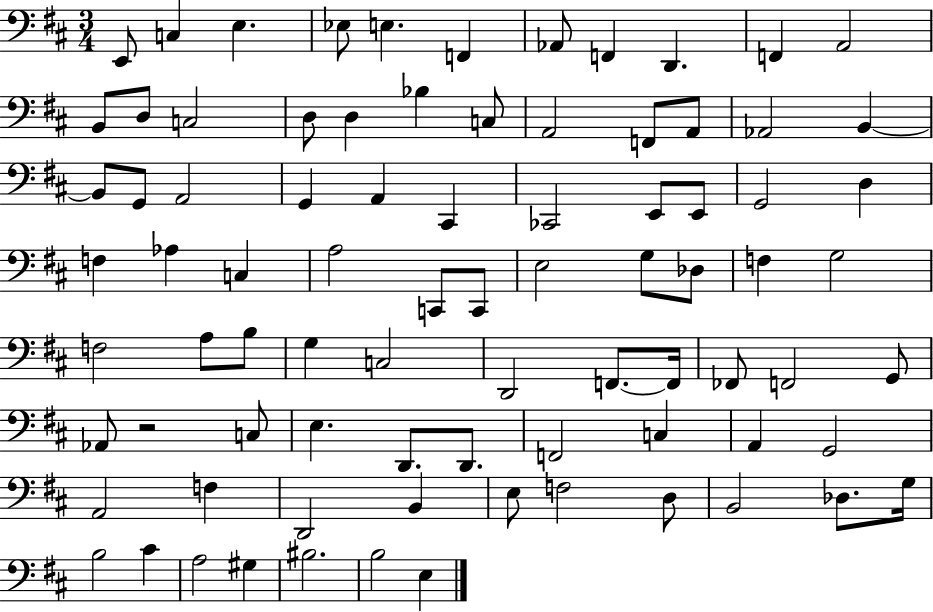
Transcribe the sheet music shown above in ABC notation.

X:1
T:
M:3/4
L:1/8
K:D clef=bass
E,, =C,2 E,3 | _E, =E,3 =F,,2 | _A,, =F,,2 D,,3 | =F,,2 A,,4 |
B,, D, =C,4 | D, D,2 _B,2 =C, | A,,4 =F,, A,, | _A,,4 B,,2- |
B,, G,, A,,4 | G,,2 A,,2 C,,2 | _C,,4 E,, E,, | G,,4 D,2 |
=F,2 _A,2 =C,2 | A,4 =C,, =C,, | E,4 G, _D, | =F,2 G,4 |
=F,4 A, B, | G,2 =C,4 | D,,4 =F,,3/2- =F,,/2 | _F,, =F,,4 G,, |
_A,, z4 =C, | E,3 D,,3/2 D,,3/2 | =F,,4 =C,2 | A,,2 G,,4 |
A,,4 =F,2 | D,,4 B,,2 | E, =F,4 D, | B,,4 _D,3/2 G,/2 |
B,4 C2 | A,4 ^G,2 | ^B,6 | B,4 E,2 |]